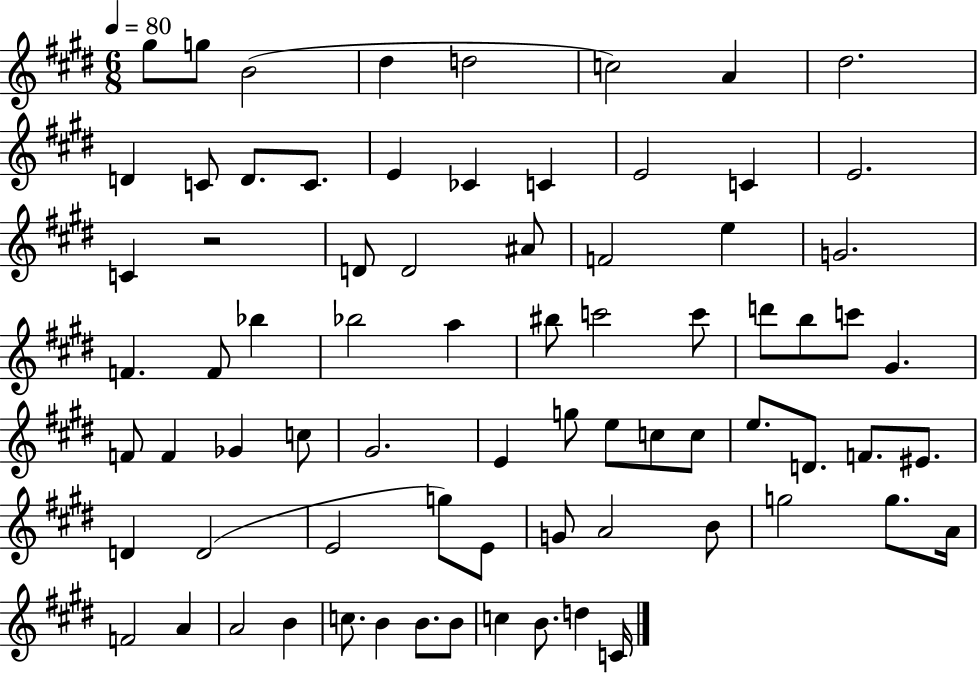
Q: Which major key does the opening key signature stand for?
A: E major